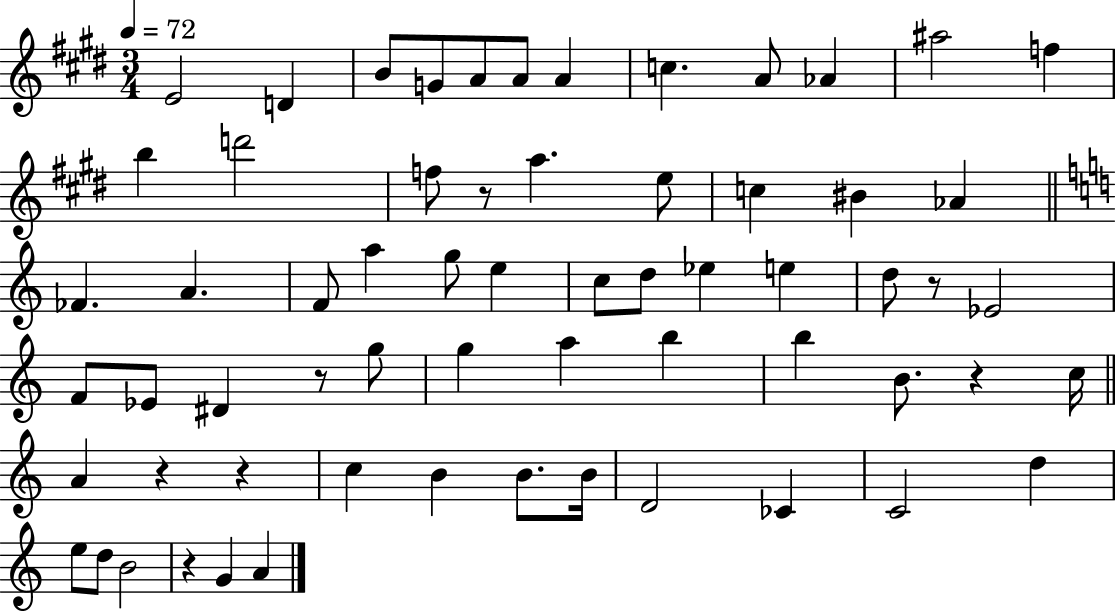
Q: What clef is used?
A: treble